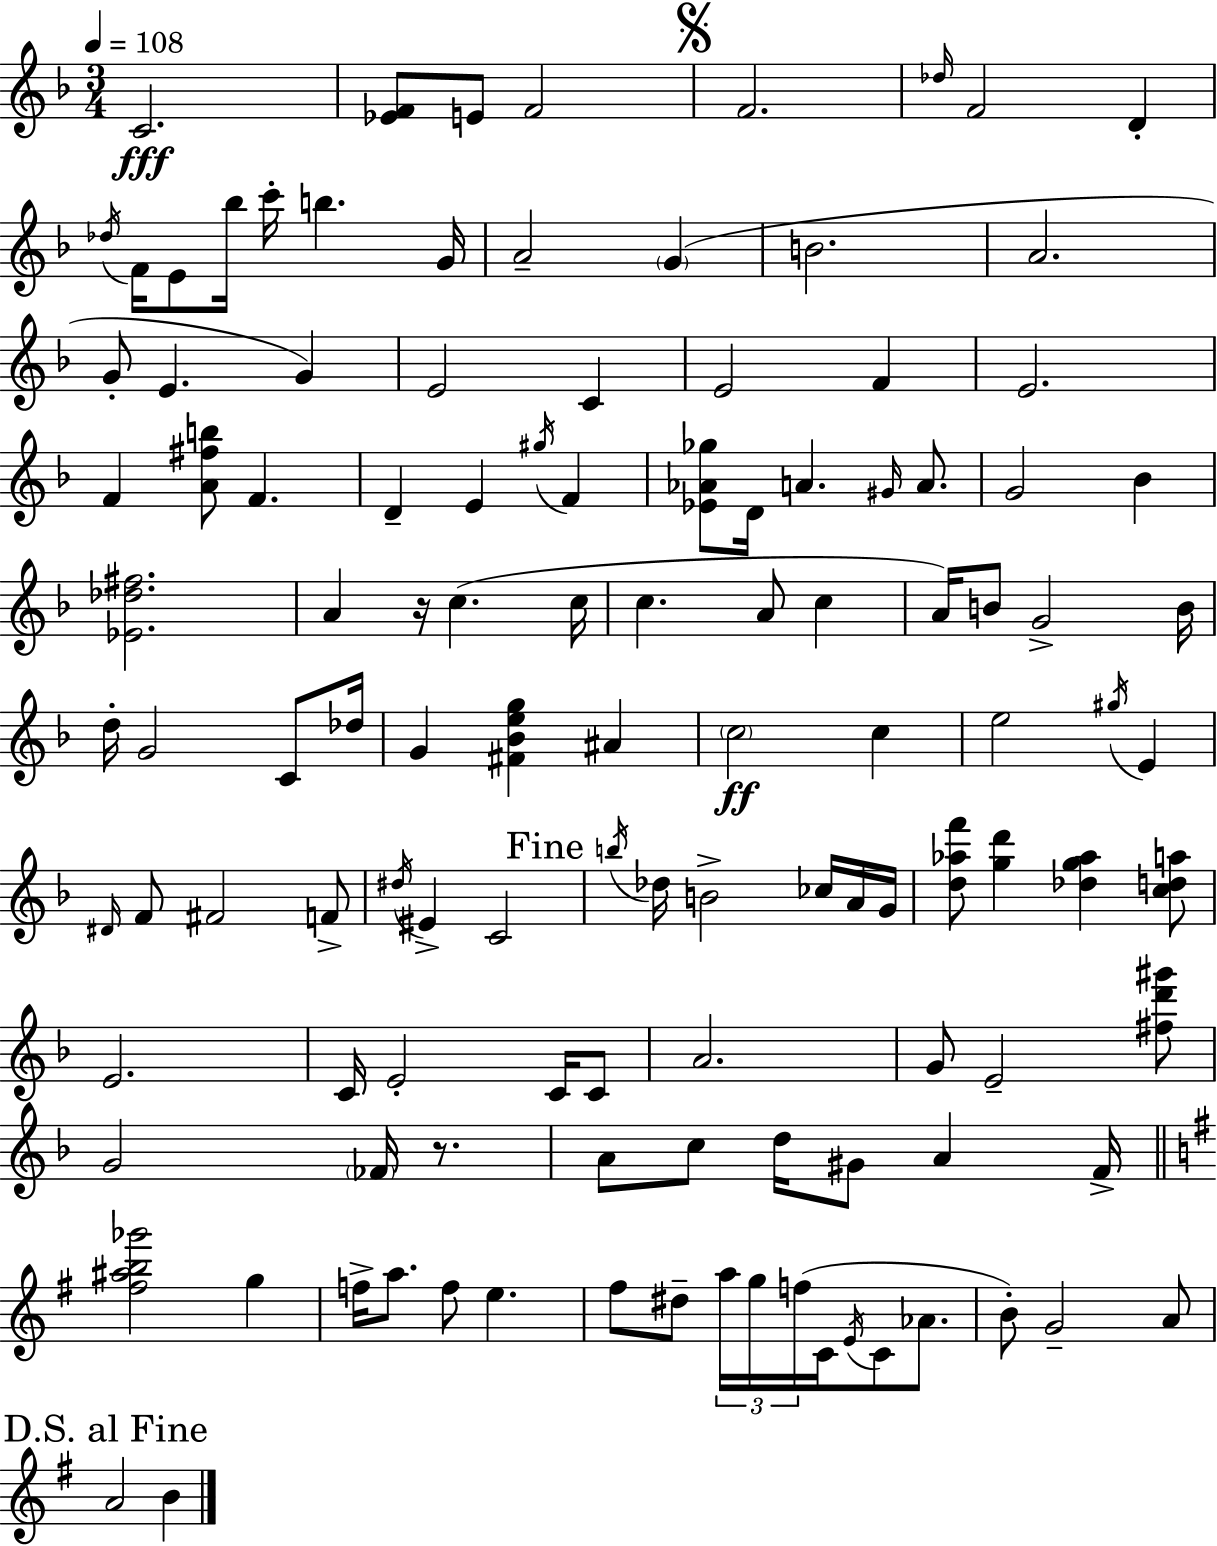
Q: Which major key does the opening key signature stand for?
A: F major